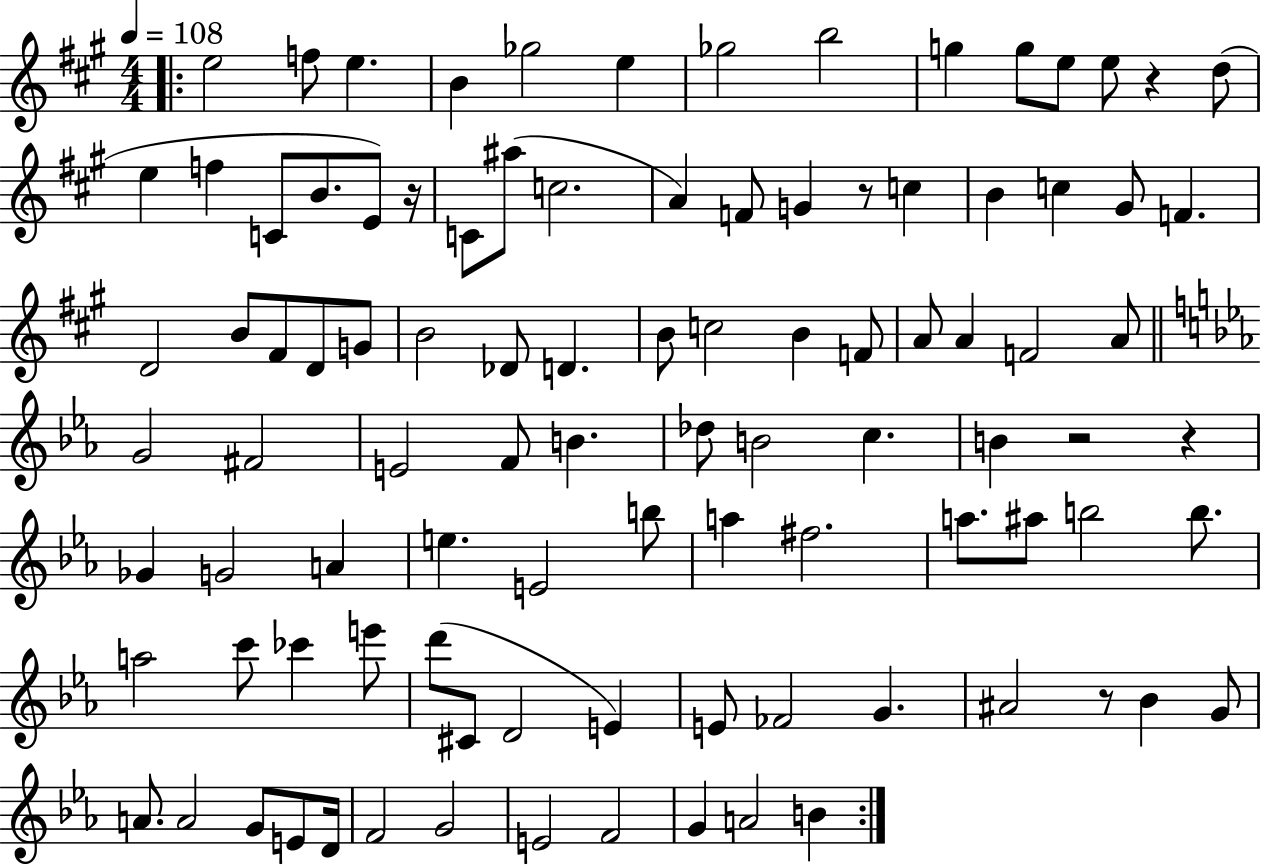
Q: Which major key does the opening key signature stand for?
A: A major